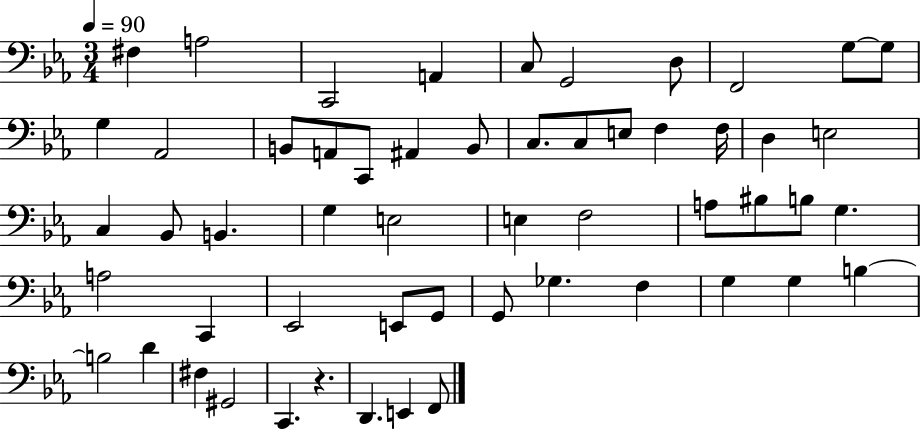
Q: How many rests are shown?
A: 1